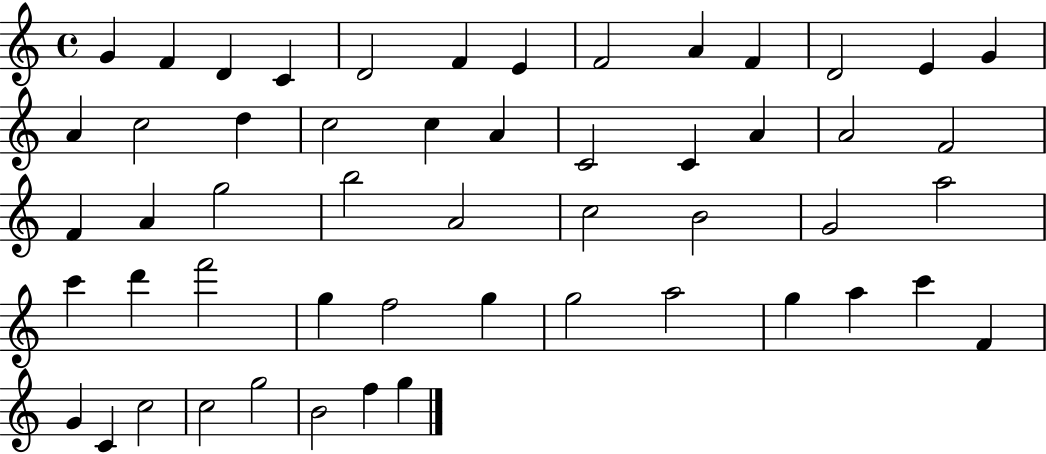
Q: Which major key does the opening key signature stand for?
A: C major